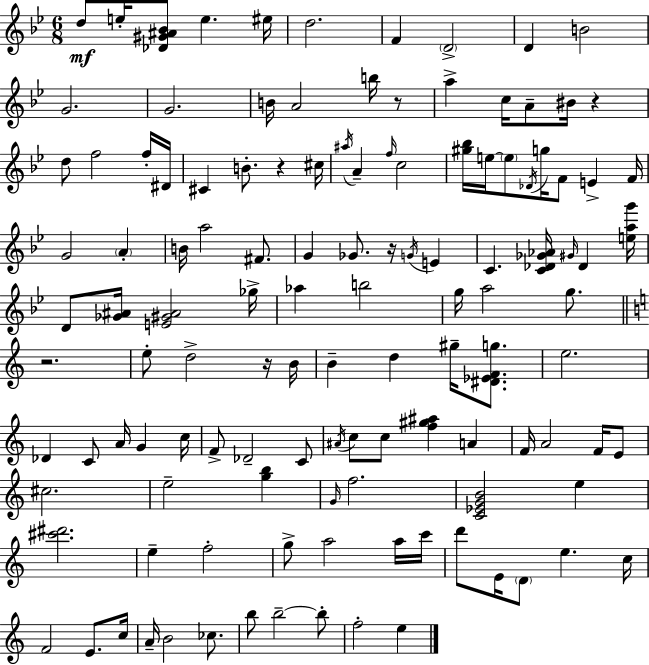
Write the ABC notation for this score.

X:1
T:
M:6/8
L:1/8
K:Gm
!mf!d .=e/2 [_D^G^AB] =e3 ^e/2 | d6 | F2 !accent!D4 | D2 =B4 |
G6 | G6 | =B/2 A4 =b/2 z | !accent!a2 c/2 !tenuto!A ^B/2 z2 |
d f4 .f/2 ^D/2 | ^C2 .=B3/2 z2 ^c/2 | {/^a/2} !tenuto!=A2 {f/2} c4 | [^gb]/2 =e/2- =e {/_D/2} =g/2 F !accent!=E2 F/2 |
G4 .A2 | =B/2 a4 ^F3/2 | G2 _G3/2 z/2 {/=G/2} =E2 | C3 [C_D_G_A]/2 {^G/2} _D2 [=e=a=g']/2 |
D [_G^A]/2 [=E^G^A]4 !accent!_g/2 | _a2 =b4 | g/2 a4 g3/2 ||
K:C
z6 | .e !accent!d4 z/2 B/2 | !tenuto!B2 d2 !tenuto!^g/2 [^D_EF=g]3/2 | e6 |
_D2 C A/2 G2 c/2 | !accent!F !tenuto!_D4 C | {/^A/2} c c [f^g^a]2 =A2 | F/2 A4 F/2 E |
^c6 | !tenuto!e4 [gb]2 | {G/2} f6 | [C_EGB]4 =e2 |
[^c'^d']6 | !tenuto!e2 .f4 | !accent!g a4 a/2 c'/2 | d' E/2 D e3 c/2 |
F4 E3/2 c/2 | !tenuto!A/2 B4 _c3/2 | b !tenuto!b4- .b | .f4 e2 |]